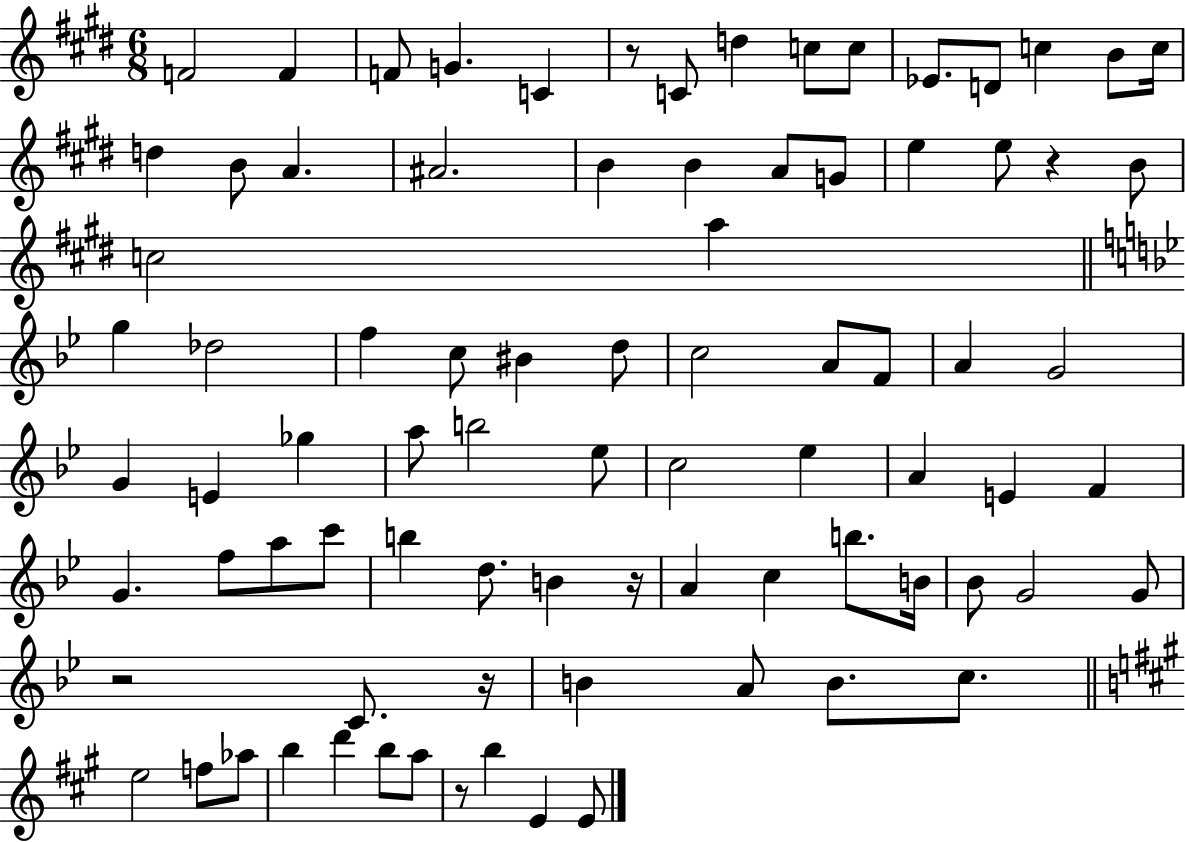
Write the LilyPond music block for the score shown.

{
  \clef treble
  \numericTimeSignature
  \time 6/8
  \key e \major
  f'2 f'4 | f'8 g'4. c'4 | r8 c'8 d''4 c''8 c''8 | ees'8. d'8 c''4 b'8 c''16 | \break d''4 b'8 a'4. | ais'2. | b'4 b'4 a'8 g'8 | e''4 e''8 r4 b'8 | \break c''2 a''4 | \bar "||" \break \key bes \major g''4 des''2 | f''4 c''8 bis'4 d''8 | c''2 a'8 f'8 | a'4 g'2 | \break g'4 e'4 ges''4 | a''8 b''2 ees''8 | c''2 ees''4 | a'4 e'4 f'4 | \break g'4. f''8 a''8 c'''8 | b''4 d''8. b'4 r16 | a'4 c''4 b''8. b'16 | bes'8 g'2 g'8 | \break r2 c'8. r16 | b'4 a'8 b'8. c''8. | \bar "||" \break \key a \major e''2 f''8 aes''8 | b''4 d'''4 b''8 a''8 | r8 b''4 e'4 e'8 | \bar "|."
}